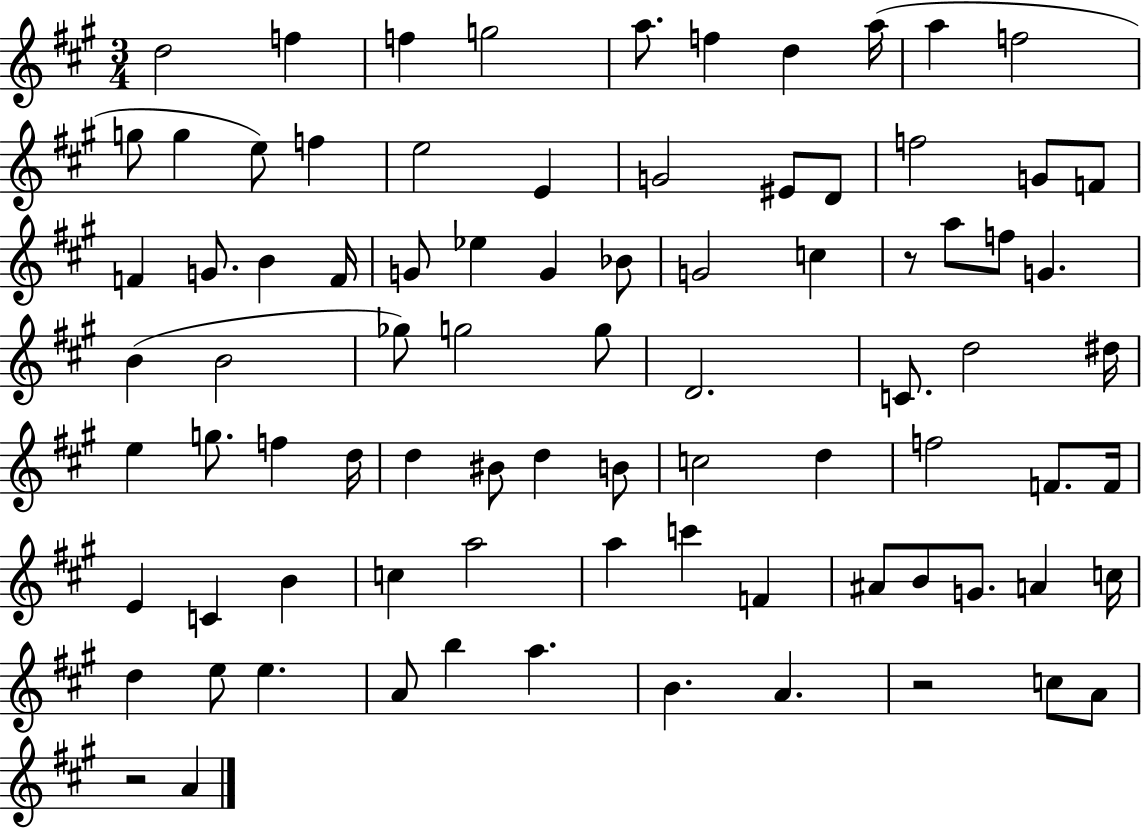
D5/h F5/q F5/q G5/h A5/e. F5/q D5/q A5/s A5/q F5/h G5/e G5/q E5/e F5/q E5/h E4/q G4/h E#4/e D4/e F5/h G4/e F4/e F4/q G4/e. B4/q F4/s G4/e Eb5/q G4/q Bb4/e G4/h C5/q R/e A5/e F5/e G4/q. B4/q B4/h Gb5/e G5/h G5/e D4/h. C4/e. D5/h D#5/s E5/q G5/e. F5/q D5/s D5/q B#4/e D5/q B4/e C5/h D5/q F5/h F4/e. F4/s E4/q C4/q B4/q C5/q A5/h A5/q C6/q F4/q A#4/e B4/e G4/e. A4/q C5/s D5/q E5/e E5/q. A4/e B5/q A5/q. B4/q. A4/q. R/h C5/e A4/e R/h A4/q